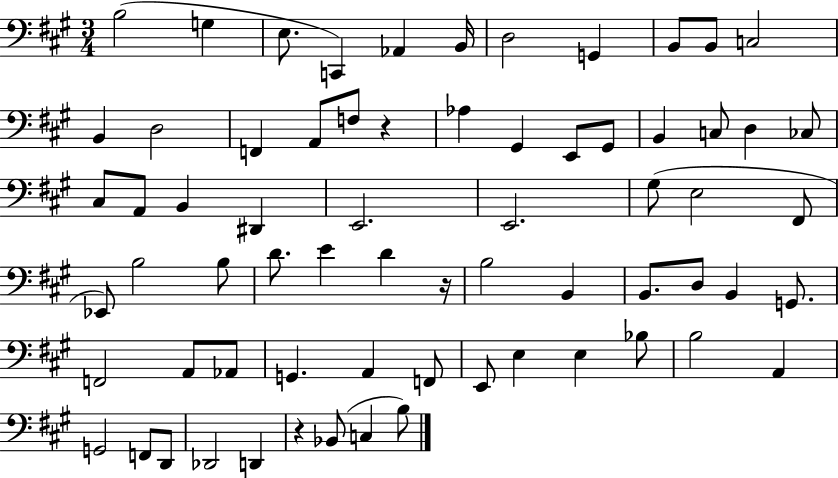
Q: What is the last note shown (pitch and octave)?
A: B3